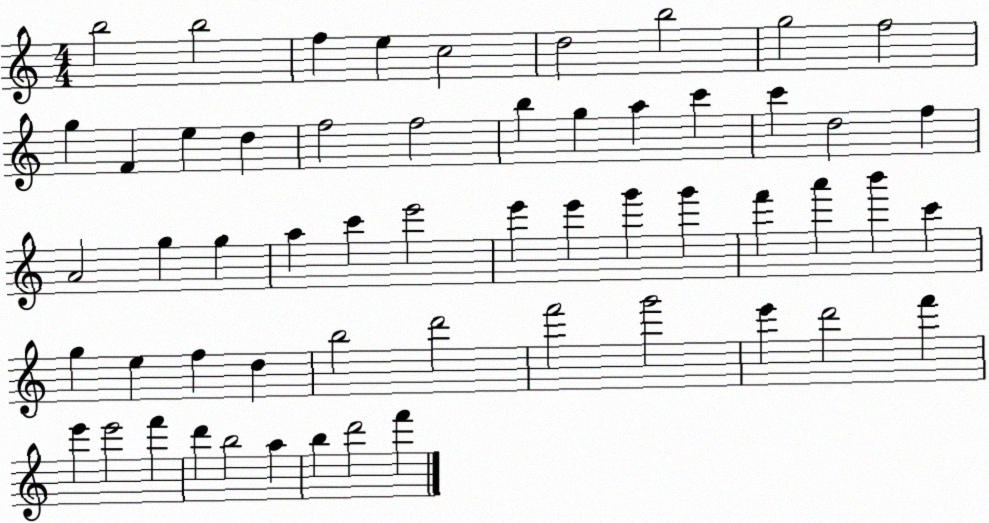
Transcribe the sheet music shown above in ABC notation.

X:1
T:
M:4/4
L:1/8
K:C
b4 b4 | f2 e2 c4 | d4 b4 | g4 f4 |
g2 F2 e2 d2 | f4 f4 | b2 g2 a2 c'2 | c'2 d4 f2 |
A4 g2 g2 | a2 c'2 e'4 | e'2 e'2 g'2 g'2 | f'2 a'2 b'2 c'2 |
g2 e2 f2 d2 | b4 d'4 | f'4 g'4 | e'2 d'4 f'2 |
e'2 e'4 f'2 | d'2 b4 a2 | b2 d'4 f'2 |]